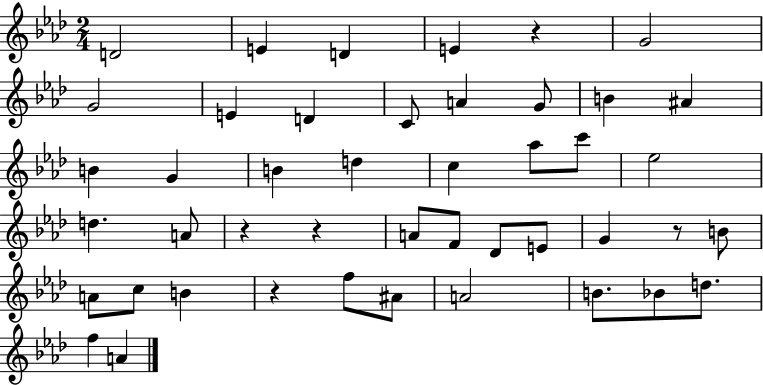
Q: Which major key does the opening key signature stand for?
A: Ab major